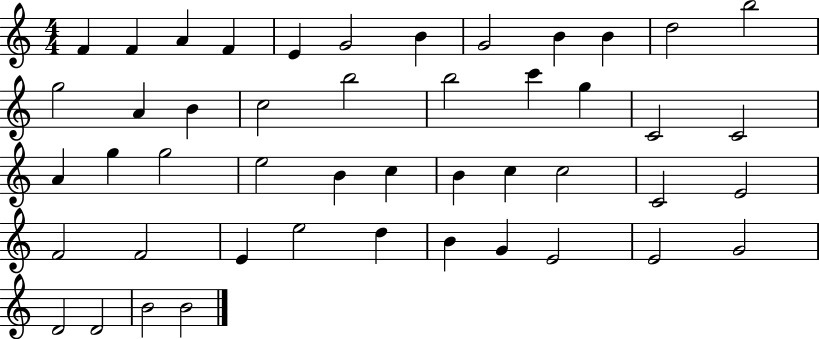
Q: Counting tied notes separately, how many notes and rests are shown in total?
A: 47